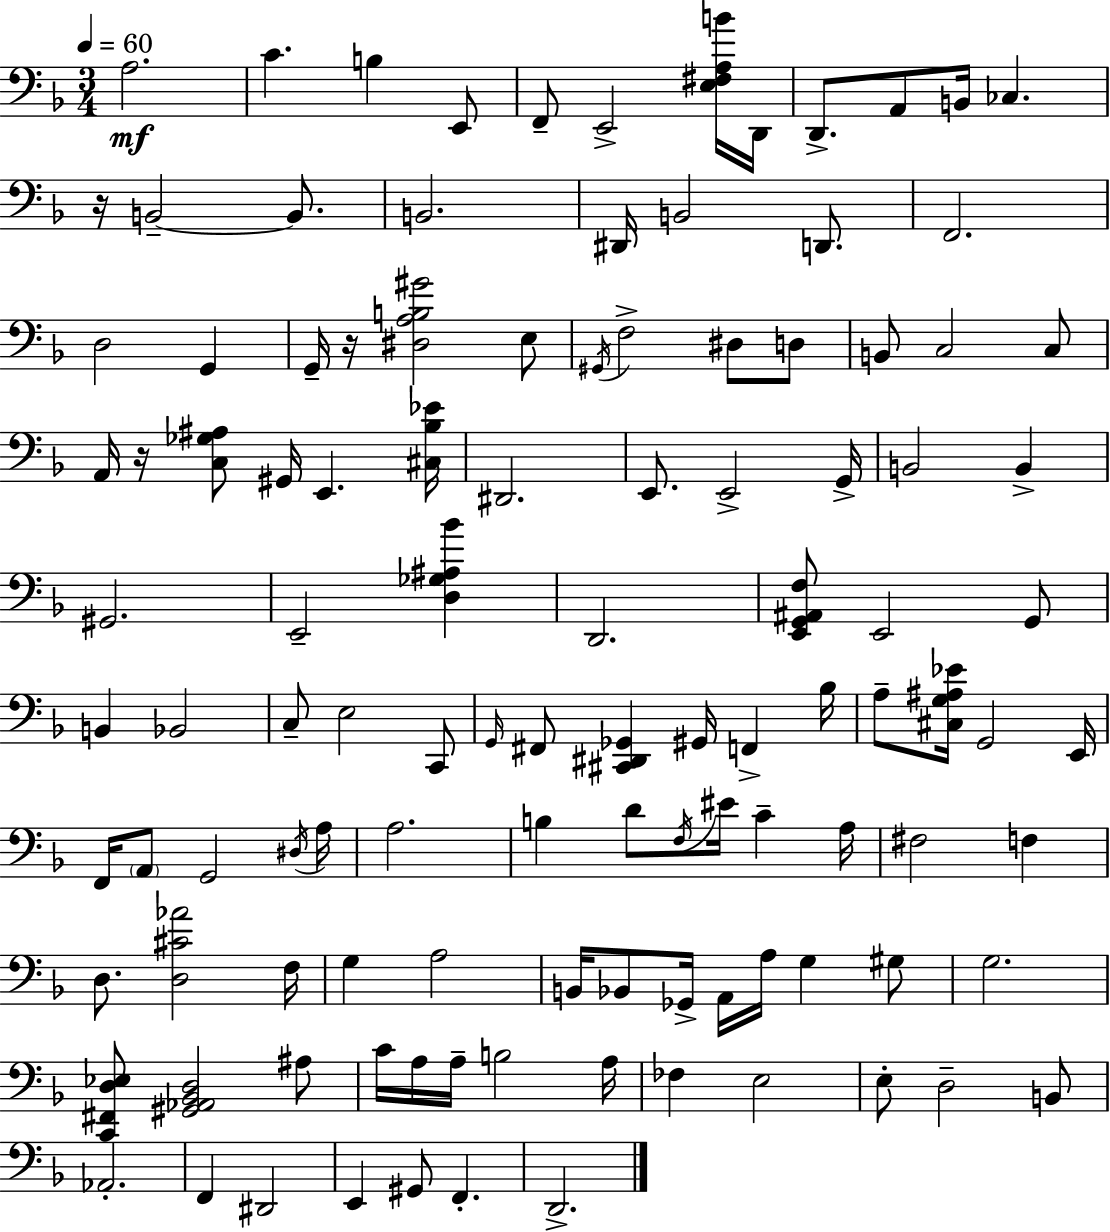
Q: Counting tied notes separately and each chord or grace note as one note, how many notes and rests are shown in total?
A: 114